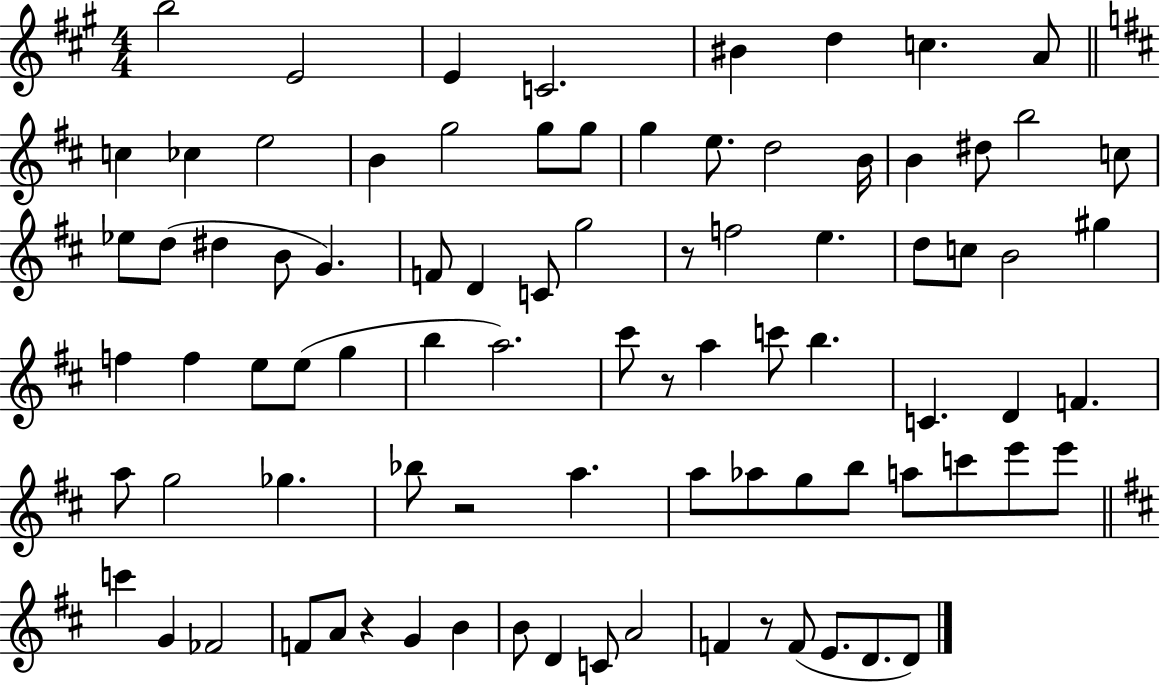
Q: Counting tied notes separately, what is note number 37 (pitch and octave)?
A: B4